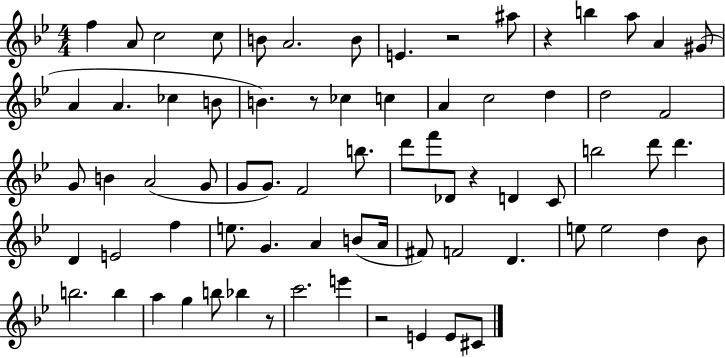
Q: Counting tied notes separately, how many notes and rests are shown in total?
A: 73